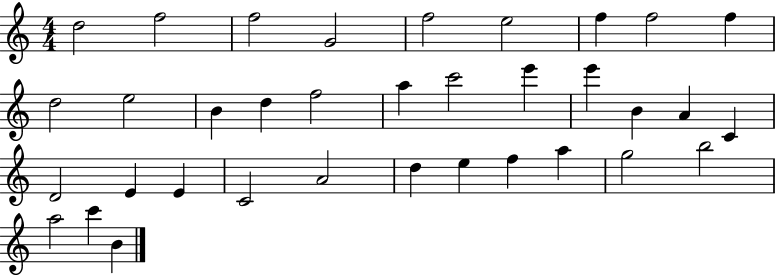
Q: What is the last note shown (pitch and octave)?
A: B4